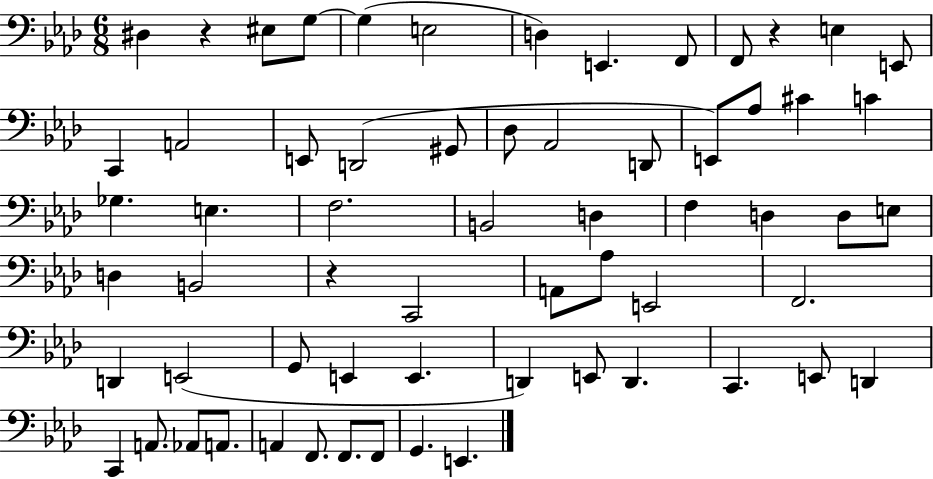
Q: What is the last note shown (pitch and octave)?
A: E2